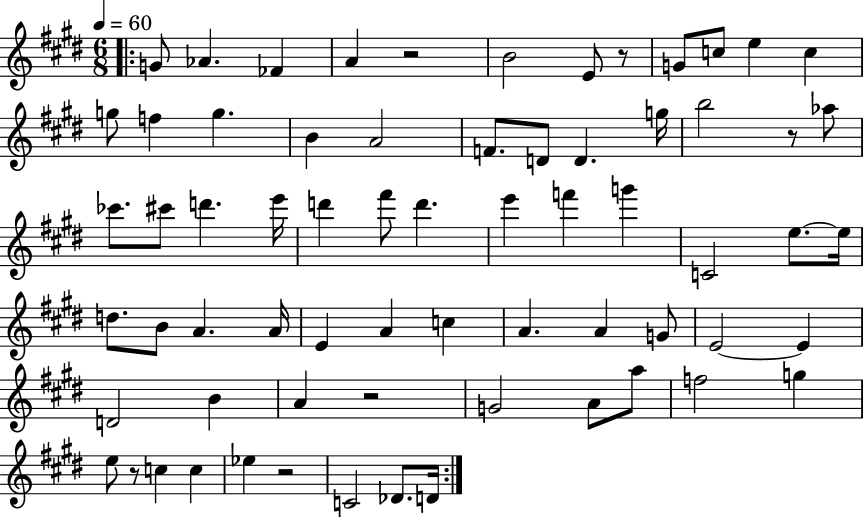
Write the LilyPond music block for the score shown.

{
  \clef treble
  \numericTimeSignature
  \time 6/8
  \key e \major
  \tempo 4 = 60
  \repeat volta 2 { \bar ".|:" g'8 aes'4. fes'4 | a'4 r2 | b'2 e'8 r8 | g'8 c''8 e''4 c''4 | \break g''8 f''4 g''4. | b'4 a'2 | f'8. d'8 d'4. g''16 | b''2 r8 aes''8 | \break ces'''8. cis'''8 d'''4. e'''16 | d'''4 fis'''8 d'''4. | e'''4 f'''4 g'''4 | c'2 e''8.~ e''16 | \break d''8. b'8 a'4. a'16 | e'4 a'4 c''4 | a'4. a'4 g'8 | e'2~ e'4 | \break d'2 b'4 | a'4 r2 | g'2 a'8 a''8 | f''2 g''4 | \break e''8 r8 c''4 c''4 | ees''4 r2 | c'2 des'8. d'16 | }
}